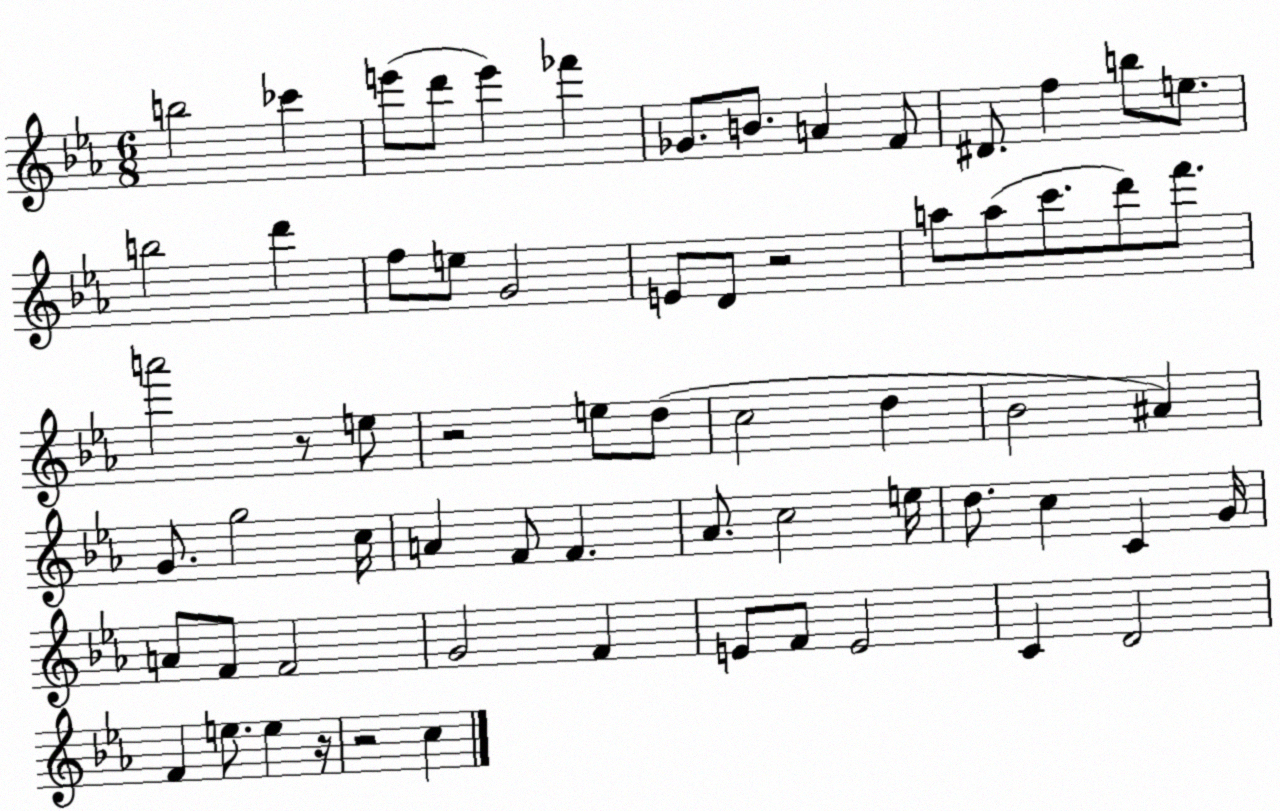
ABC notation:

X:1
T:
M:6/8
L:1/8
K:Eb
=b4 _c'2 | (=e' d' =e'2) _f'2 | _G3/2 =B3/2 =A2 F | ^D3/2 f2 =b =e3/2 |
=b4 d'2 | f =e G4 | =E D z4 | =a (=a c'3/2 d') f'3/2 |
=a'4 z =e | z4 =e (d | c4 d2 | B4 ^A2) |
G3/2 g4 c/2 | =A2 F F3 | A3/2 c4 =e/2 | d3/2 c2 C2 G/2 |
=A F F4 | G4 F2 | =E F =E4 | C2 D4 |
F2 =e3/2 =e2 z/2 | z4 c2 |]